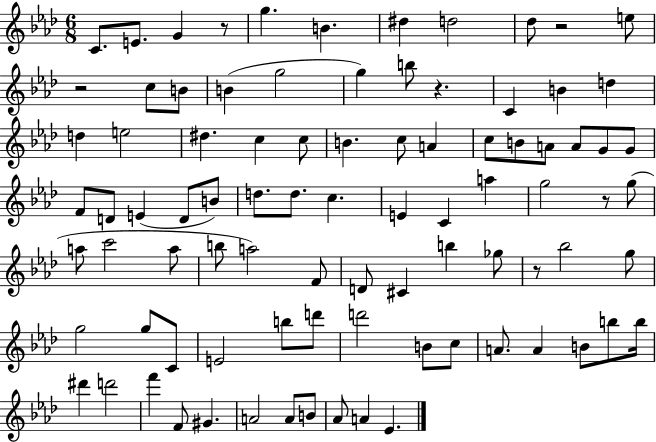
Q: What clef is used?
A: treble